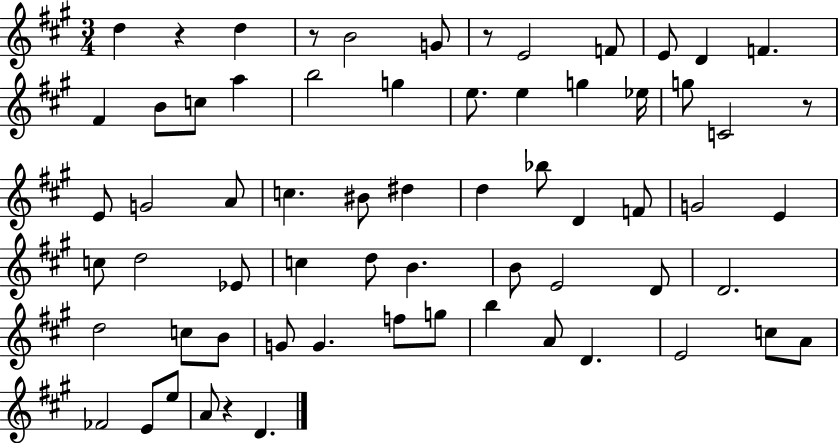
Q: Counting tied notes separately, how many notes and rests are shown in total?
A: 66